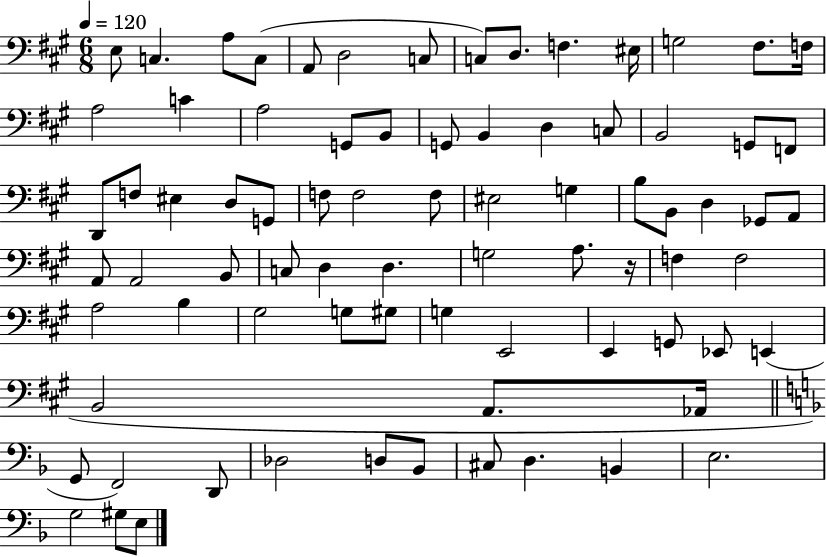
X:1
T:
M:6/8
L:1/8
Q:1/4=120
K:A clef=bass
E, =C,3 A, (=C, | A,, D,4 =C, | =C,) D,3/2 =F,3 ^E,/2 | =G,4 F,3/2 =F,/2 |
A,4 =C2 | A,4 =G,, B,, | =G,, B,,2 D,2 =C, | B,,4 =G,, =F,, |
D,, =F, ^E,2 D, =G,, | =F, =F,4 =F, | ^E,4 =G,2 | B, B,, D,2 _G,, A,, |
A,, A,,4 B,, | =C, D,2 D,3 | =G,4 A,3/2 z/2 | =F,2 =F,4 |
A,4 B,2 | G,4 =G, ^G, | =G,2 E,,4 | E,,2 =G,, _E,, (=E,,2 |
B,,4 A,,3/2 _A,,/2 ||
K:F clef=bass
G,, F,,4) D,, | _D,4 =D, B,, | ^C, D,3 =B,,2 | E,6 |
G,4 ^G, E, |]